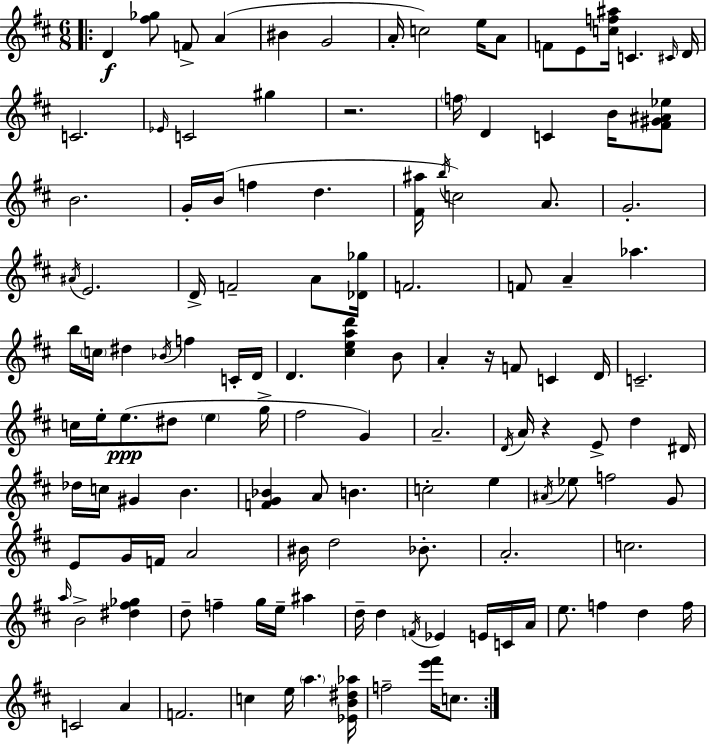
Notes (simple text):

D4/q [F#5,Gb5]/e F4/e A4/q B#4/q G4/h A4/s C5/h E5/s A4/e F4/e E4/e [C5,F5,A#5]/s C4/q. {C#4/s} D4/s C4/h. {Eb4/s} C4/h G#5/q R/h. F5/s D4/q C4/q B4/s [F#4,G#4,A#4,Eb5]/e B4/h. G4/s B4/s F5/q D5/q. [F#4,A#5]/s {B5/s} C5/h A4/e. G4/h. {A#4/s} E4/h. D4/s F4/h A4/e [Db4,Gb5]/s F4/h. F4/e A4/q Ab5/q. B5/s C5/s D#5/q {Bb4/s} F5/q C4/s D4/s D4/q. [C#5,E5,A5,D6]/q B4/e A4/q R/s F4/e C4/q D4/s C4/h. C5/s E5/s E5/e. D#5/e E5/q G5/s F#5/h G4/q A4/h. {D4/s} A4/s R/q E4/e D5/q D#4/s Db5/s C5/s G#4/q B4/q. [F4,G4,Bb4]/q A4/e B4/q. C5/h E5/q {A#4/s} Eb5/e F5/h G4/e E4/e G4/s F4/s A4/h B#4/s D5/h Bb4/e. A4/h. C5/h. {A5/s} B4/h [D#5,F#5,Gb5]/q D5/e F5/q G5/s E5/s A#5/q D5/s D5/q {F4/s} Eb4/q E4/s C4/s A4/s E5/e. F5/q D5/q F5/s C4/h A4/q F4/h. C5/q E5/s A5/q. [Eb4,B4,D#5,Ab5]/s F5/h [E6,F#6]/s C5/e.